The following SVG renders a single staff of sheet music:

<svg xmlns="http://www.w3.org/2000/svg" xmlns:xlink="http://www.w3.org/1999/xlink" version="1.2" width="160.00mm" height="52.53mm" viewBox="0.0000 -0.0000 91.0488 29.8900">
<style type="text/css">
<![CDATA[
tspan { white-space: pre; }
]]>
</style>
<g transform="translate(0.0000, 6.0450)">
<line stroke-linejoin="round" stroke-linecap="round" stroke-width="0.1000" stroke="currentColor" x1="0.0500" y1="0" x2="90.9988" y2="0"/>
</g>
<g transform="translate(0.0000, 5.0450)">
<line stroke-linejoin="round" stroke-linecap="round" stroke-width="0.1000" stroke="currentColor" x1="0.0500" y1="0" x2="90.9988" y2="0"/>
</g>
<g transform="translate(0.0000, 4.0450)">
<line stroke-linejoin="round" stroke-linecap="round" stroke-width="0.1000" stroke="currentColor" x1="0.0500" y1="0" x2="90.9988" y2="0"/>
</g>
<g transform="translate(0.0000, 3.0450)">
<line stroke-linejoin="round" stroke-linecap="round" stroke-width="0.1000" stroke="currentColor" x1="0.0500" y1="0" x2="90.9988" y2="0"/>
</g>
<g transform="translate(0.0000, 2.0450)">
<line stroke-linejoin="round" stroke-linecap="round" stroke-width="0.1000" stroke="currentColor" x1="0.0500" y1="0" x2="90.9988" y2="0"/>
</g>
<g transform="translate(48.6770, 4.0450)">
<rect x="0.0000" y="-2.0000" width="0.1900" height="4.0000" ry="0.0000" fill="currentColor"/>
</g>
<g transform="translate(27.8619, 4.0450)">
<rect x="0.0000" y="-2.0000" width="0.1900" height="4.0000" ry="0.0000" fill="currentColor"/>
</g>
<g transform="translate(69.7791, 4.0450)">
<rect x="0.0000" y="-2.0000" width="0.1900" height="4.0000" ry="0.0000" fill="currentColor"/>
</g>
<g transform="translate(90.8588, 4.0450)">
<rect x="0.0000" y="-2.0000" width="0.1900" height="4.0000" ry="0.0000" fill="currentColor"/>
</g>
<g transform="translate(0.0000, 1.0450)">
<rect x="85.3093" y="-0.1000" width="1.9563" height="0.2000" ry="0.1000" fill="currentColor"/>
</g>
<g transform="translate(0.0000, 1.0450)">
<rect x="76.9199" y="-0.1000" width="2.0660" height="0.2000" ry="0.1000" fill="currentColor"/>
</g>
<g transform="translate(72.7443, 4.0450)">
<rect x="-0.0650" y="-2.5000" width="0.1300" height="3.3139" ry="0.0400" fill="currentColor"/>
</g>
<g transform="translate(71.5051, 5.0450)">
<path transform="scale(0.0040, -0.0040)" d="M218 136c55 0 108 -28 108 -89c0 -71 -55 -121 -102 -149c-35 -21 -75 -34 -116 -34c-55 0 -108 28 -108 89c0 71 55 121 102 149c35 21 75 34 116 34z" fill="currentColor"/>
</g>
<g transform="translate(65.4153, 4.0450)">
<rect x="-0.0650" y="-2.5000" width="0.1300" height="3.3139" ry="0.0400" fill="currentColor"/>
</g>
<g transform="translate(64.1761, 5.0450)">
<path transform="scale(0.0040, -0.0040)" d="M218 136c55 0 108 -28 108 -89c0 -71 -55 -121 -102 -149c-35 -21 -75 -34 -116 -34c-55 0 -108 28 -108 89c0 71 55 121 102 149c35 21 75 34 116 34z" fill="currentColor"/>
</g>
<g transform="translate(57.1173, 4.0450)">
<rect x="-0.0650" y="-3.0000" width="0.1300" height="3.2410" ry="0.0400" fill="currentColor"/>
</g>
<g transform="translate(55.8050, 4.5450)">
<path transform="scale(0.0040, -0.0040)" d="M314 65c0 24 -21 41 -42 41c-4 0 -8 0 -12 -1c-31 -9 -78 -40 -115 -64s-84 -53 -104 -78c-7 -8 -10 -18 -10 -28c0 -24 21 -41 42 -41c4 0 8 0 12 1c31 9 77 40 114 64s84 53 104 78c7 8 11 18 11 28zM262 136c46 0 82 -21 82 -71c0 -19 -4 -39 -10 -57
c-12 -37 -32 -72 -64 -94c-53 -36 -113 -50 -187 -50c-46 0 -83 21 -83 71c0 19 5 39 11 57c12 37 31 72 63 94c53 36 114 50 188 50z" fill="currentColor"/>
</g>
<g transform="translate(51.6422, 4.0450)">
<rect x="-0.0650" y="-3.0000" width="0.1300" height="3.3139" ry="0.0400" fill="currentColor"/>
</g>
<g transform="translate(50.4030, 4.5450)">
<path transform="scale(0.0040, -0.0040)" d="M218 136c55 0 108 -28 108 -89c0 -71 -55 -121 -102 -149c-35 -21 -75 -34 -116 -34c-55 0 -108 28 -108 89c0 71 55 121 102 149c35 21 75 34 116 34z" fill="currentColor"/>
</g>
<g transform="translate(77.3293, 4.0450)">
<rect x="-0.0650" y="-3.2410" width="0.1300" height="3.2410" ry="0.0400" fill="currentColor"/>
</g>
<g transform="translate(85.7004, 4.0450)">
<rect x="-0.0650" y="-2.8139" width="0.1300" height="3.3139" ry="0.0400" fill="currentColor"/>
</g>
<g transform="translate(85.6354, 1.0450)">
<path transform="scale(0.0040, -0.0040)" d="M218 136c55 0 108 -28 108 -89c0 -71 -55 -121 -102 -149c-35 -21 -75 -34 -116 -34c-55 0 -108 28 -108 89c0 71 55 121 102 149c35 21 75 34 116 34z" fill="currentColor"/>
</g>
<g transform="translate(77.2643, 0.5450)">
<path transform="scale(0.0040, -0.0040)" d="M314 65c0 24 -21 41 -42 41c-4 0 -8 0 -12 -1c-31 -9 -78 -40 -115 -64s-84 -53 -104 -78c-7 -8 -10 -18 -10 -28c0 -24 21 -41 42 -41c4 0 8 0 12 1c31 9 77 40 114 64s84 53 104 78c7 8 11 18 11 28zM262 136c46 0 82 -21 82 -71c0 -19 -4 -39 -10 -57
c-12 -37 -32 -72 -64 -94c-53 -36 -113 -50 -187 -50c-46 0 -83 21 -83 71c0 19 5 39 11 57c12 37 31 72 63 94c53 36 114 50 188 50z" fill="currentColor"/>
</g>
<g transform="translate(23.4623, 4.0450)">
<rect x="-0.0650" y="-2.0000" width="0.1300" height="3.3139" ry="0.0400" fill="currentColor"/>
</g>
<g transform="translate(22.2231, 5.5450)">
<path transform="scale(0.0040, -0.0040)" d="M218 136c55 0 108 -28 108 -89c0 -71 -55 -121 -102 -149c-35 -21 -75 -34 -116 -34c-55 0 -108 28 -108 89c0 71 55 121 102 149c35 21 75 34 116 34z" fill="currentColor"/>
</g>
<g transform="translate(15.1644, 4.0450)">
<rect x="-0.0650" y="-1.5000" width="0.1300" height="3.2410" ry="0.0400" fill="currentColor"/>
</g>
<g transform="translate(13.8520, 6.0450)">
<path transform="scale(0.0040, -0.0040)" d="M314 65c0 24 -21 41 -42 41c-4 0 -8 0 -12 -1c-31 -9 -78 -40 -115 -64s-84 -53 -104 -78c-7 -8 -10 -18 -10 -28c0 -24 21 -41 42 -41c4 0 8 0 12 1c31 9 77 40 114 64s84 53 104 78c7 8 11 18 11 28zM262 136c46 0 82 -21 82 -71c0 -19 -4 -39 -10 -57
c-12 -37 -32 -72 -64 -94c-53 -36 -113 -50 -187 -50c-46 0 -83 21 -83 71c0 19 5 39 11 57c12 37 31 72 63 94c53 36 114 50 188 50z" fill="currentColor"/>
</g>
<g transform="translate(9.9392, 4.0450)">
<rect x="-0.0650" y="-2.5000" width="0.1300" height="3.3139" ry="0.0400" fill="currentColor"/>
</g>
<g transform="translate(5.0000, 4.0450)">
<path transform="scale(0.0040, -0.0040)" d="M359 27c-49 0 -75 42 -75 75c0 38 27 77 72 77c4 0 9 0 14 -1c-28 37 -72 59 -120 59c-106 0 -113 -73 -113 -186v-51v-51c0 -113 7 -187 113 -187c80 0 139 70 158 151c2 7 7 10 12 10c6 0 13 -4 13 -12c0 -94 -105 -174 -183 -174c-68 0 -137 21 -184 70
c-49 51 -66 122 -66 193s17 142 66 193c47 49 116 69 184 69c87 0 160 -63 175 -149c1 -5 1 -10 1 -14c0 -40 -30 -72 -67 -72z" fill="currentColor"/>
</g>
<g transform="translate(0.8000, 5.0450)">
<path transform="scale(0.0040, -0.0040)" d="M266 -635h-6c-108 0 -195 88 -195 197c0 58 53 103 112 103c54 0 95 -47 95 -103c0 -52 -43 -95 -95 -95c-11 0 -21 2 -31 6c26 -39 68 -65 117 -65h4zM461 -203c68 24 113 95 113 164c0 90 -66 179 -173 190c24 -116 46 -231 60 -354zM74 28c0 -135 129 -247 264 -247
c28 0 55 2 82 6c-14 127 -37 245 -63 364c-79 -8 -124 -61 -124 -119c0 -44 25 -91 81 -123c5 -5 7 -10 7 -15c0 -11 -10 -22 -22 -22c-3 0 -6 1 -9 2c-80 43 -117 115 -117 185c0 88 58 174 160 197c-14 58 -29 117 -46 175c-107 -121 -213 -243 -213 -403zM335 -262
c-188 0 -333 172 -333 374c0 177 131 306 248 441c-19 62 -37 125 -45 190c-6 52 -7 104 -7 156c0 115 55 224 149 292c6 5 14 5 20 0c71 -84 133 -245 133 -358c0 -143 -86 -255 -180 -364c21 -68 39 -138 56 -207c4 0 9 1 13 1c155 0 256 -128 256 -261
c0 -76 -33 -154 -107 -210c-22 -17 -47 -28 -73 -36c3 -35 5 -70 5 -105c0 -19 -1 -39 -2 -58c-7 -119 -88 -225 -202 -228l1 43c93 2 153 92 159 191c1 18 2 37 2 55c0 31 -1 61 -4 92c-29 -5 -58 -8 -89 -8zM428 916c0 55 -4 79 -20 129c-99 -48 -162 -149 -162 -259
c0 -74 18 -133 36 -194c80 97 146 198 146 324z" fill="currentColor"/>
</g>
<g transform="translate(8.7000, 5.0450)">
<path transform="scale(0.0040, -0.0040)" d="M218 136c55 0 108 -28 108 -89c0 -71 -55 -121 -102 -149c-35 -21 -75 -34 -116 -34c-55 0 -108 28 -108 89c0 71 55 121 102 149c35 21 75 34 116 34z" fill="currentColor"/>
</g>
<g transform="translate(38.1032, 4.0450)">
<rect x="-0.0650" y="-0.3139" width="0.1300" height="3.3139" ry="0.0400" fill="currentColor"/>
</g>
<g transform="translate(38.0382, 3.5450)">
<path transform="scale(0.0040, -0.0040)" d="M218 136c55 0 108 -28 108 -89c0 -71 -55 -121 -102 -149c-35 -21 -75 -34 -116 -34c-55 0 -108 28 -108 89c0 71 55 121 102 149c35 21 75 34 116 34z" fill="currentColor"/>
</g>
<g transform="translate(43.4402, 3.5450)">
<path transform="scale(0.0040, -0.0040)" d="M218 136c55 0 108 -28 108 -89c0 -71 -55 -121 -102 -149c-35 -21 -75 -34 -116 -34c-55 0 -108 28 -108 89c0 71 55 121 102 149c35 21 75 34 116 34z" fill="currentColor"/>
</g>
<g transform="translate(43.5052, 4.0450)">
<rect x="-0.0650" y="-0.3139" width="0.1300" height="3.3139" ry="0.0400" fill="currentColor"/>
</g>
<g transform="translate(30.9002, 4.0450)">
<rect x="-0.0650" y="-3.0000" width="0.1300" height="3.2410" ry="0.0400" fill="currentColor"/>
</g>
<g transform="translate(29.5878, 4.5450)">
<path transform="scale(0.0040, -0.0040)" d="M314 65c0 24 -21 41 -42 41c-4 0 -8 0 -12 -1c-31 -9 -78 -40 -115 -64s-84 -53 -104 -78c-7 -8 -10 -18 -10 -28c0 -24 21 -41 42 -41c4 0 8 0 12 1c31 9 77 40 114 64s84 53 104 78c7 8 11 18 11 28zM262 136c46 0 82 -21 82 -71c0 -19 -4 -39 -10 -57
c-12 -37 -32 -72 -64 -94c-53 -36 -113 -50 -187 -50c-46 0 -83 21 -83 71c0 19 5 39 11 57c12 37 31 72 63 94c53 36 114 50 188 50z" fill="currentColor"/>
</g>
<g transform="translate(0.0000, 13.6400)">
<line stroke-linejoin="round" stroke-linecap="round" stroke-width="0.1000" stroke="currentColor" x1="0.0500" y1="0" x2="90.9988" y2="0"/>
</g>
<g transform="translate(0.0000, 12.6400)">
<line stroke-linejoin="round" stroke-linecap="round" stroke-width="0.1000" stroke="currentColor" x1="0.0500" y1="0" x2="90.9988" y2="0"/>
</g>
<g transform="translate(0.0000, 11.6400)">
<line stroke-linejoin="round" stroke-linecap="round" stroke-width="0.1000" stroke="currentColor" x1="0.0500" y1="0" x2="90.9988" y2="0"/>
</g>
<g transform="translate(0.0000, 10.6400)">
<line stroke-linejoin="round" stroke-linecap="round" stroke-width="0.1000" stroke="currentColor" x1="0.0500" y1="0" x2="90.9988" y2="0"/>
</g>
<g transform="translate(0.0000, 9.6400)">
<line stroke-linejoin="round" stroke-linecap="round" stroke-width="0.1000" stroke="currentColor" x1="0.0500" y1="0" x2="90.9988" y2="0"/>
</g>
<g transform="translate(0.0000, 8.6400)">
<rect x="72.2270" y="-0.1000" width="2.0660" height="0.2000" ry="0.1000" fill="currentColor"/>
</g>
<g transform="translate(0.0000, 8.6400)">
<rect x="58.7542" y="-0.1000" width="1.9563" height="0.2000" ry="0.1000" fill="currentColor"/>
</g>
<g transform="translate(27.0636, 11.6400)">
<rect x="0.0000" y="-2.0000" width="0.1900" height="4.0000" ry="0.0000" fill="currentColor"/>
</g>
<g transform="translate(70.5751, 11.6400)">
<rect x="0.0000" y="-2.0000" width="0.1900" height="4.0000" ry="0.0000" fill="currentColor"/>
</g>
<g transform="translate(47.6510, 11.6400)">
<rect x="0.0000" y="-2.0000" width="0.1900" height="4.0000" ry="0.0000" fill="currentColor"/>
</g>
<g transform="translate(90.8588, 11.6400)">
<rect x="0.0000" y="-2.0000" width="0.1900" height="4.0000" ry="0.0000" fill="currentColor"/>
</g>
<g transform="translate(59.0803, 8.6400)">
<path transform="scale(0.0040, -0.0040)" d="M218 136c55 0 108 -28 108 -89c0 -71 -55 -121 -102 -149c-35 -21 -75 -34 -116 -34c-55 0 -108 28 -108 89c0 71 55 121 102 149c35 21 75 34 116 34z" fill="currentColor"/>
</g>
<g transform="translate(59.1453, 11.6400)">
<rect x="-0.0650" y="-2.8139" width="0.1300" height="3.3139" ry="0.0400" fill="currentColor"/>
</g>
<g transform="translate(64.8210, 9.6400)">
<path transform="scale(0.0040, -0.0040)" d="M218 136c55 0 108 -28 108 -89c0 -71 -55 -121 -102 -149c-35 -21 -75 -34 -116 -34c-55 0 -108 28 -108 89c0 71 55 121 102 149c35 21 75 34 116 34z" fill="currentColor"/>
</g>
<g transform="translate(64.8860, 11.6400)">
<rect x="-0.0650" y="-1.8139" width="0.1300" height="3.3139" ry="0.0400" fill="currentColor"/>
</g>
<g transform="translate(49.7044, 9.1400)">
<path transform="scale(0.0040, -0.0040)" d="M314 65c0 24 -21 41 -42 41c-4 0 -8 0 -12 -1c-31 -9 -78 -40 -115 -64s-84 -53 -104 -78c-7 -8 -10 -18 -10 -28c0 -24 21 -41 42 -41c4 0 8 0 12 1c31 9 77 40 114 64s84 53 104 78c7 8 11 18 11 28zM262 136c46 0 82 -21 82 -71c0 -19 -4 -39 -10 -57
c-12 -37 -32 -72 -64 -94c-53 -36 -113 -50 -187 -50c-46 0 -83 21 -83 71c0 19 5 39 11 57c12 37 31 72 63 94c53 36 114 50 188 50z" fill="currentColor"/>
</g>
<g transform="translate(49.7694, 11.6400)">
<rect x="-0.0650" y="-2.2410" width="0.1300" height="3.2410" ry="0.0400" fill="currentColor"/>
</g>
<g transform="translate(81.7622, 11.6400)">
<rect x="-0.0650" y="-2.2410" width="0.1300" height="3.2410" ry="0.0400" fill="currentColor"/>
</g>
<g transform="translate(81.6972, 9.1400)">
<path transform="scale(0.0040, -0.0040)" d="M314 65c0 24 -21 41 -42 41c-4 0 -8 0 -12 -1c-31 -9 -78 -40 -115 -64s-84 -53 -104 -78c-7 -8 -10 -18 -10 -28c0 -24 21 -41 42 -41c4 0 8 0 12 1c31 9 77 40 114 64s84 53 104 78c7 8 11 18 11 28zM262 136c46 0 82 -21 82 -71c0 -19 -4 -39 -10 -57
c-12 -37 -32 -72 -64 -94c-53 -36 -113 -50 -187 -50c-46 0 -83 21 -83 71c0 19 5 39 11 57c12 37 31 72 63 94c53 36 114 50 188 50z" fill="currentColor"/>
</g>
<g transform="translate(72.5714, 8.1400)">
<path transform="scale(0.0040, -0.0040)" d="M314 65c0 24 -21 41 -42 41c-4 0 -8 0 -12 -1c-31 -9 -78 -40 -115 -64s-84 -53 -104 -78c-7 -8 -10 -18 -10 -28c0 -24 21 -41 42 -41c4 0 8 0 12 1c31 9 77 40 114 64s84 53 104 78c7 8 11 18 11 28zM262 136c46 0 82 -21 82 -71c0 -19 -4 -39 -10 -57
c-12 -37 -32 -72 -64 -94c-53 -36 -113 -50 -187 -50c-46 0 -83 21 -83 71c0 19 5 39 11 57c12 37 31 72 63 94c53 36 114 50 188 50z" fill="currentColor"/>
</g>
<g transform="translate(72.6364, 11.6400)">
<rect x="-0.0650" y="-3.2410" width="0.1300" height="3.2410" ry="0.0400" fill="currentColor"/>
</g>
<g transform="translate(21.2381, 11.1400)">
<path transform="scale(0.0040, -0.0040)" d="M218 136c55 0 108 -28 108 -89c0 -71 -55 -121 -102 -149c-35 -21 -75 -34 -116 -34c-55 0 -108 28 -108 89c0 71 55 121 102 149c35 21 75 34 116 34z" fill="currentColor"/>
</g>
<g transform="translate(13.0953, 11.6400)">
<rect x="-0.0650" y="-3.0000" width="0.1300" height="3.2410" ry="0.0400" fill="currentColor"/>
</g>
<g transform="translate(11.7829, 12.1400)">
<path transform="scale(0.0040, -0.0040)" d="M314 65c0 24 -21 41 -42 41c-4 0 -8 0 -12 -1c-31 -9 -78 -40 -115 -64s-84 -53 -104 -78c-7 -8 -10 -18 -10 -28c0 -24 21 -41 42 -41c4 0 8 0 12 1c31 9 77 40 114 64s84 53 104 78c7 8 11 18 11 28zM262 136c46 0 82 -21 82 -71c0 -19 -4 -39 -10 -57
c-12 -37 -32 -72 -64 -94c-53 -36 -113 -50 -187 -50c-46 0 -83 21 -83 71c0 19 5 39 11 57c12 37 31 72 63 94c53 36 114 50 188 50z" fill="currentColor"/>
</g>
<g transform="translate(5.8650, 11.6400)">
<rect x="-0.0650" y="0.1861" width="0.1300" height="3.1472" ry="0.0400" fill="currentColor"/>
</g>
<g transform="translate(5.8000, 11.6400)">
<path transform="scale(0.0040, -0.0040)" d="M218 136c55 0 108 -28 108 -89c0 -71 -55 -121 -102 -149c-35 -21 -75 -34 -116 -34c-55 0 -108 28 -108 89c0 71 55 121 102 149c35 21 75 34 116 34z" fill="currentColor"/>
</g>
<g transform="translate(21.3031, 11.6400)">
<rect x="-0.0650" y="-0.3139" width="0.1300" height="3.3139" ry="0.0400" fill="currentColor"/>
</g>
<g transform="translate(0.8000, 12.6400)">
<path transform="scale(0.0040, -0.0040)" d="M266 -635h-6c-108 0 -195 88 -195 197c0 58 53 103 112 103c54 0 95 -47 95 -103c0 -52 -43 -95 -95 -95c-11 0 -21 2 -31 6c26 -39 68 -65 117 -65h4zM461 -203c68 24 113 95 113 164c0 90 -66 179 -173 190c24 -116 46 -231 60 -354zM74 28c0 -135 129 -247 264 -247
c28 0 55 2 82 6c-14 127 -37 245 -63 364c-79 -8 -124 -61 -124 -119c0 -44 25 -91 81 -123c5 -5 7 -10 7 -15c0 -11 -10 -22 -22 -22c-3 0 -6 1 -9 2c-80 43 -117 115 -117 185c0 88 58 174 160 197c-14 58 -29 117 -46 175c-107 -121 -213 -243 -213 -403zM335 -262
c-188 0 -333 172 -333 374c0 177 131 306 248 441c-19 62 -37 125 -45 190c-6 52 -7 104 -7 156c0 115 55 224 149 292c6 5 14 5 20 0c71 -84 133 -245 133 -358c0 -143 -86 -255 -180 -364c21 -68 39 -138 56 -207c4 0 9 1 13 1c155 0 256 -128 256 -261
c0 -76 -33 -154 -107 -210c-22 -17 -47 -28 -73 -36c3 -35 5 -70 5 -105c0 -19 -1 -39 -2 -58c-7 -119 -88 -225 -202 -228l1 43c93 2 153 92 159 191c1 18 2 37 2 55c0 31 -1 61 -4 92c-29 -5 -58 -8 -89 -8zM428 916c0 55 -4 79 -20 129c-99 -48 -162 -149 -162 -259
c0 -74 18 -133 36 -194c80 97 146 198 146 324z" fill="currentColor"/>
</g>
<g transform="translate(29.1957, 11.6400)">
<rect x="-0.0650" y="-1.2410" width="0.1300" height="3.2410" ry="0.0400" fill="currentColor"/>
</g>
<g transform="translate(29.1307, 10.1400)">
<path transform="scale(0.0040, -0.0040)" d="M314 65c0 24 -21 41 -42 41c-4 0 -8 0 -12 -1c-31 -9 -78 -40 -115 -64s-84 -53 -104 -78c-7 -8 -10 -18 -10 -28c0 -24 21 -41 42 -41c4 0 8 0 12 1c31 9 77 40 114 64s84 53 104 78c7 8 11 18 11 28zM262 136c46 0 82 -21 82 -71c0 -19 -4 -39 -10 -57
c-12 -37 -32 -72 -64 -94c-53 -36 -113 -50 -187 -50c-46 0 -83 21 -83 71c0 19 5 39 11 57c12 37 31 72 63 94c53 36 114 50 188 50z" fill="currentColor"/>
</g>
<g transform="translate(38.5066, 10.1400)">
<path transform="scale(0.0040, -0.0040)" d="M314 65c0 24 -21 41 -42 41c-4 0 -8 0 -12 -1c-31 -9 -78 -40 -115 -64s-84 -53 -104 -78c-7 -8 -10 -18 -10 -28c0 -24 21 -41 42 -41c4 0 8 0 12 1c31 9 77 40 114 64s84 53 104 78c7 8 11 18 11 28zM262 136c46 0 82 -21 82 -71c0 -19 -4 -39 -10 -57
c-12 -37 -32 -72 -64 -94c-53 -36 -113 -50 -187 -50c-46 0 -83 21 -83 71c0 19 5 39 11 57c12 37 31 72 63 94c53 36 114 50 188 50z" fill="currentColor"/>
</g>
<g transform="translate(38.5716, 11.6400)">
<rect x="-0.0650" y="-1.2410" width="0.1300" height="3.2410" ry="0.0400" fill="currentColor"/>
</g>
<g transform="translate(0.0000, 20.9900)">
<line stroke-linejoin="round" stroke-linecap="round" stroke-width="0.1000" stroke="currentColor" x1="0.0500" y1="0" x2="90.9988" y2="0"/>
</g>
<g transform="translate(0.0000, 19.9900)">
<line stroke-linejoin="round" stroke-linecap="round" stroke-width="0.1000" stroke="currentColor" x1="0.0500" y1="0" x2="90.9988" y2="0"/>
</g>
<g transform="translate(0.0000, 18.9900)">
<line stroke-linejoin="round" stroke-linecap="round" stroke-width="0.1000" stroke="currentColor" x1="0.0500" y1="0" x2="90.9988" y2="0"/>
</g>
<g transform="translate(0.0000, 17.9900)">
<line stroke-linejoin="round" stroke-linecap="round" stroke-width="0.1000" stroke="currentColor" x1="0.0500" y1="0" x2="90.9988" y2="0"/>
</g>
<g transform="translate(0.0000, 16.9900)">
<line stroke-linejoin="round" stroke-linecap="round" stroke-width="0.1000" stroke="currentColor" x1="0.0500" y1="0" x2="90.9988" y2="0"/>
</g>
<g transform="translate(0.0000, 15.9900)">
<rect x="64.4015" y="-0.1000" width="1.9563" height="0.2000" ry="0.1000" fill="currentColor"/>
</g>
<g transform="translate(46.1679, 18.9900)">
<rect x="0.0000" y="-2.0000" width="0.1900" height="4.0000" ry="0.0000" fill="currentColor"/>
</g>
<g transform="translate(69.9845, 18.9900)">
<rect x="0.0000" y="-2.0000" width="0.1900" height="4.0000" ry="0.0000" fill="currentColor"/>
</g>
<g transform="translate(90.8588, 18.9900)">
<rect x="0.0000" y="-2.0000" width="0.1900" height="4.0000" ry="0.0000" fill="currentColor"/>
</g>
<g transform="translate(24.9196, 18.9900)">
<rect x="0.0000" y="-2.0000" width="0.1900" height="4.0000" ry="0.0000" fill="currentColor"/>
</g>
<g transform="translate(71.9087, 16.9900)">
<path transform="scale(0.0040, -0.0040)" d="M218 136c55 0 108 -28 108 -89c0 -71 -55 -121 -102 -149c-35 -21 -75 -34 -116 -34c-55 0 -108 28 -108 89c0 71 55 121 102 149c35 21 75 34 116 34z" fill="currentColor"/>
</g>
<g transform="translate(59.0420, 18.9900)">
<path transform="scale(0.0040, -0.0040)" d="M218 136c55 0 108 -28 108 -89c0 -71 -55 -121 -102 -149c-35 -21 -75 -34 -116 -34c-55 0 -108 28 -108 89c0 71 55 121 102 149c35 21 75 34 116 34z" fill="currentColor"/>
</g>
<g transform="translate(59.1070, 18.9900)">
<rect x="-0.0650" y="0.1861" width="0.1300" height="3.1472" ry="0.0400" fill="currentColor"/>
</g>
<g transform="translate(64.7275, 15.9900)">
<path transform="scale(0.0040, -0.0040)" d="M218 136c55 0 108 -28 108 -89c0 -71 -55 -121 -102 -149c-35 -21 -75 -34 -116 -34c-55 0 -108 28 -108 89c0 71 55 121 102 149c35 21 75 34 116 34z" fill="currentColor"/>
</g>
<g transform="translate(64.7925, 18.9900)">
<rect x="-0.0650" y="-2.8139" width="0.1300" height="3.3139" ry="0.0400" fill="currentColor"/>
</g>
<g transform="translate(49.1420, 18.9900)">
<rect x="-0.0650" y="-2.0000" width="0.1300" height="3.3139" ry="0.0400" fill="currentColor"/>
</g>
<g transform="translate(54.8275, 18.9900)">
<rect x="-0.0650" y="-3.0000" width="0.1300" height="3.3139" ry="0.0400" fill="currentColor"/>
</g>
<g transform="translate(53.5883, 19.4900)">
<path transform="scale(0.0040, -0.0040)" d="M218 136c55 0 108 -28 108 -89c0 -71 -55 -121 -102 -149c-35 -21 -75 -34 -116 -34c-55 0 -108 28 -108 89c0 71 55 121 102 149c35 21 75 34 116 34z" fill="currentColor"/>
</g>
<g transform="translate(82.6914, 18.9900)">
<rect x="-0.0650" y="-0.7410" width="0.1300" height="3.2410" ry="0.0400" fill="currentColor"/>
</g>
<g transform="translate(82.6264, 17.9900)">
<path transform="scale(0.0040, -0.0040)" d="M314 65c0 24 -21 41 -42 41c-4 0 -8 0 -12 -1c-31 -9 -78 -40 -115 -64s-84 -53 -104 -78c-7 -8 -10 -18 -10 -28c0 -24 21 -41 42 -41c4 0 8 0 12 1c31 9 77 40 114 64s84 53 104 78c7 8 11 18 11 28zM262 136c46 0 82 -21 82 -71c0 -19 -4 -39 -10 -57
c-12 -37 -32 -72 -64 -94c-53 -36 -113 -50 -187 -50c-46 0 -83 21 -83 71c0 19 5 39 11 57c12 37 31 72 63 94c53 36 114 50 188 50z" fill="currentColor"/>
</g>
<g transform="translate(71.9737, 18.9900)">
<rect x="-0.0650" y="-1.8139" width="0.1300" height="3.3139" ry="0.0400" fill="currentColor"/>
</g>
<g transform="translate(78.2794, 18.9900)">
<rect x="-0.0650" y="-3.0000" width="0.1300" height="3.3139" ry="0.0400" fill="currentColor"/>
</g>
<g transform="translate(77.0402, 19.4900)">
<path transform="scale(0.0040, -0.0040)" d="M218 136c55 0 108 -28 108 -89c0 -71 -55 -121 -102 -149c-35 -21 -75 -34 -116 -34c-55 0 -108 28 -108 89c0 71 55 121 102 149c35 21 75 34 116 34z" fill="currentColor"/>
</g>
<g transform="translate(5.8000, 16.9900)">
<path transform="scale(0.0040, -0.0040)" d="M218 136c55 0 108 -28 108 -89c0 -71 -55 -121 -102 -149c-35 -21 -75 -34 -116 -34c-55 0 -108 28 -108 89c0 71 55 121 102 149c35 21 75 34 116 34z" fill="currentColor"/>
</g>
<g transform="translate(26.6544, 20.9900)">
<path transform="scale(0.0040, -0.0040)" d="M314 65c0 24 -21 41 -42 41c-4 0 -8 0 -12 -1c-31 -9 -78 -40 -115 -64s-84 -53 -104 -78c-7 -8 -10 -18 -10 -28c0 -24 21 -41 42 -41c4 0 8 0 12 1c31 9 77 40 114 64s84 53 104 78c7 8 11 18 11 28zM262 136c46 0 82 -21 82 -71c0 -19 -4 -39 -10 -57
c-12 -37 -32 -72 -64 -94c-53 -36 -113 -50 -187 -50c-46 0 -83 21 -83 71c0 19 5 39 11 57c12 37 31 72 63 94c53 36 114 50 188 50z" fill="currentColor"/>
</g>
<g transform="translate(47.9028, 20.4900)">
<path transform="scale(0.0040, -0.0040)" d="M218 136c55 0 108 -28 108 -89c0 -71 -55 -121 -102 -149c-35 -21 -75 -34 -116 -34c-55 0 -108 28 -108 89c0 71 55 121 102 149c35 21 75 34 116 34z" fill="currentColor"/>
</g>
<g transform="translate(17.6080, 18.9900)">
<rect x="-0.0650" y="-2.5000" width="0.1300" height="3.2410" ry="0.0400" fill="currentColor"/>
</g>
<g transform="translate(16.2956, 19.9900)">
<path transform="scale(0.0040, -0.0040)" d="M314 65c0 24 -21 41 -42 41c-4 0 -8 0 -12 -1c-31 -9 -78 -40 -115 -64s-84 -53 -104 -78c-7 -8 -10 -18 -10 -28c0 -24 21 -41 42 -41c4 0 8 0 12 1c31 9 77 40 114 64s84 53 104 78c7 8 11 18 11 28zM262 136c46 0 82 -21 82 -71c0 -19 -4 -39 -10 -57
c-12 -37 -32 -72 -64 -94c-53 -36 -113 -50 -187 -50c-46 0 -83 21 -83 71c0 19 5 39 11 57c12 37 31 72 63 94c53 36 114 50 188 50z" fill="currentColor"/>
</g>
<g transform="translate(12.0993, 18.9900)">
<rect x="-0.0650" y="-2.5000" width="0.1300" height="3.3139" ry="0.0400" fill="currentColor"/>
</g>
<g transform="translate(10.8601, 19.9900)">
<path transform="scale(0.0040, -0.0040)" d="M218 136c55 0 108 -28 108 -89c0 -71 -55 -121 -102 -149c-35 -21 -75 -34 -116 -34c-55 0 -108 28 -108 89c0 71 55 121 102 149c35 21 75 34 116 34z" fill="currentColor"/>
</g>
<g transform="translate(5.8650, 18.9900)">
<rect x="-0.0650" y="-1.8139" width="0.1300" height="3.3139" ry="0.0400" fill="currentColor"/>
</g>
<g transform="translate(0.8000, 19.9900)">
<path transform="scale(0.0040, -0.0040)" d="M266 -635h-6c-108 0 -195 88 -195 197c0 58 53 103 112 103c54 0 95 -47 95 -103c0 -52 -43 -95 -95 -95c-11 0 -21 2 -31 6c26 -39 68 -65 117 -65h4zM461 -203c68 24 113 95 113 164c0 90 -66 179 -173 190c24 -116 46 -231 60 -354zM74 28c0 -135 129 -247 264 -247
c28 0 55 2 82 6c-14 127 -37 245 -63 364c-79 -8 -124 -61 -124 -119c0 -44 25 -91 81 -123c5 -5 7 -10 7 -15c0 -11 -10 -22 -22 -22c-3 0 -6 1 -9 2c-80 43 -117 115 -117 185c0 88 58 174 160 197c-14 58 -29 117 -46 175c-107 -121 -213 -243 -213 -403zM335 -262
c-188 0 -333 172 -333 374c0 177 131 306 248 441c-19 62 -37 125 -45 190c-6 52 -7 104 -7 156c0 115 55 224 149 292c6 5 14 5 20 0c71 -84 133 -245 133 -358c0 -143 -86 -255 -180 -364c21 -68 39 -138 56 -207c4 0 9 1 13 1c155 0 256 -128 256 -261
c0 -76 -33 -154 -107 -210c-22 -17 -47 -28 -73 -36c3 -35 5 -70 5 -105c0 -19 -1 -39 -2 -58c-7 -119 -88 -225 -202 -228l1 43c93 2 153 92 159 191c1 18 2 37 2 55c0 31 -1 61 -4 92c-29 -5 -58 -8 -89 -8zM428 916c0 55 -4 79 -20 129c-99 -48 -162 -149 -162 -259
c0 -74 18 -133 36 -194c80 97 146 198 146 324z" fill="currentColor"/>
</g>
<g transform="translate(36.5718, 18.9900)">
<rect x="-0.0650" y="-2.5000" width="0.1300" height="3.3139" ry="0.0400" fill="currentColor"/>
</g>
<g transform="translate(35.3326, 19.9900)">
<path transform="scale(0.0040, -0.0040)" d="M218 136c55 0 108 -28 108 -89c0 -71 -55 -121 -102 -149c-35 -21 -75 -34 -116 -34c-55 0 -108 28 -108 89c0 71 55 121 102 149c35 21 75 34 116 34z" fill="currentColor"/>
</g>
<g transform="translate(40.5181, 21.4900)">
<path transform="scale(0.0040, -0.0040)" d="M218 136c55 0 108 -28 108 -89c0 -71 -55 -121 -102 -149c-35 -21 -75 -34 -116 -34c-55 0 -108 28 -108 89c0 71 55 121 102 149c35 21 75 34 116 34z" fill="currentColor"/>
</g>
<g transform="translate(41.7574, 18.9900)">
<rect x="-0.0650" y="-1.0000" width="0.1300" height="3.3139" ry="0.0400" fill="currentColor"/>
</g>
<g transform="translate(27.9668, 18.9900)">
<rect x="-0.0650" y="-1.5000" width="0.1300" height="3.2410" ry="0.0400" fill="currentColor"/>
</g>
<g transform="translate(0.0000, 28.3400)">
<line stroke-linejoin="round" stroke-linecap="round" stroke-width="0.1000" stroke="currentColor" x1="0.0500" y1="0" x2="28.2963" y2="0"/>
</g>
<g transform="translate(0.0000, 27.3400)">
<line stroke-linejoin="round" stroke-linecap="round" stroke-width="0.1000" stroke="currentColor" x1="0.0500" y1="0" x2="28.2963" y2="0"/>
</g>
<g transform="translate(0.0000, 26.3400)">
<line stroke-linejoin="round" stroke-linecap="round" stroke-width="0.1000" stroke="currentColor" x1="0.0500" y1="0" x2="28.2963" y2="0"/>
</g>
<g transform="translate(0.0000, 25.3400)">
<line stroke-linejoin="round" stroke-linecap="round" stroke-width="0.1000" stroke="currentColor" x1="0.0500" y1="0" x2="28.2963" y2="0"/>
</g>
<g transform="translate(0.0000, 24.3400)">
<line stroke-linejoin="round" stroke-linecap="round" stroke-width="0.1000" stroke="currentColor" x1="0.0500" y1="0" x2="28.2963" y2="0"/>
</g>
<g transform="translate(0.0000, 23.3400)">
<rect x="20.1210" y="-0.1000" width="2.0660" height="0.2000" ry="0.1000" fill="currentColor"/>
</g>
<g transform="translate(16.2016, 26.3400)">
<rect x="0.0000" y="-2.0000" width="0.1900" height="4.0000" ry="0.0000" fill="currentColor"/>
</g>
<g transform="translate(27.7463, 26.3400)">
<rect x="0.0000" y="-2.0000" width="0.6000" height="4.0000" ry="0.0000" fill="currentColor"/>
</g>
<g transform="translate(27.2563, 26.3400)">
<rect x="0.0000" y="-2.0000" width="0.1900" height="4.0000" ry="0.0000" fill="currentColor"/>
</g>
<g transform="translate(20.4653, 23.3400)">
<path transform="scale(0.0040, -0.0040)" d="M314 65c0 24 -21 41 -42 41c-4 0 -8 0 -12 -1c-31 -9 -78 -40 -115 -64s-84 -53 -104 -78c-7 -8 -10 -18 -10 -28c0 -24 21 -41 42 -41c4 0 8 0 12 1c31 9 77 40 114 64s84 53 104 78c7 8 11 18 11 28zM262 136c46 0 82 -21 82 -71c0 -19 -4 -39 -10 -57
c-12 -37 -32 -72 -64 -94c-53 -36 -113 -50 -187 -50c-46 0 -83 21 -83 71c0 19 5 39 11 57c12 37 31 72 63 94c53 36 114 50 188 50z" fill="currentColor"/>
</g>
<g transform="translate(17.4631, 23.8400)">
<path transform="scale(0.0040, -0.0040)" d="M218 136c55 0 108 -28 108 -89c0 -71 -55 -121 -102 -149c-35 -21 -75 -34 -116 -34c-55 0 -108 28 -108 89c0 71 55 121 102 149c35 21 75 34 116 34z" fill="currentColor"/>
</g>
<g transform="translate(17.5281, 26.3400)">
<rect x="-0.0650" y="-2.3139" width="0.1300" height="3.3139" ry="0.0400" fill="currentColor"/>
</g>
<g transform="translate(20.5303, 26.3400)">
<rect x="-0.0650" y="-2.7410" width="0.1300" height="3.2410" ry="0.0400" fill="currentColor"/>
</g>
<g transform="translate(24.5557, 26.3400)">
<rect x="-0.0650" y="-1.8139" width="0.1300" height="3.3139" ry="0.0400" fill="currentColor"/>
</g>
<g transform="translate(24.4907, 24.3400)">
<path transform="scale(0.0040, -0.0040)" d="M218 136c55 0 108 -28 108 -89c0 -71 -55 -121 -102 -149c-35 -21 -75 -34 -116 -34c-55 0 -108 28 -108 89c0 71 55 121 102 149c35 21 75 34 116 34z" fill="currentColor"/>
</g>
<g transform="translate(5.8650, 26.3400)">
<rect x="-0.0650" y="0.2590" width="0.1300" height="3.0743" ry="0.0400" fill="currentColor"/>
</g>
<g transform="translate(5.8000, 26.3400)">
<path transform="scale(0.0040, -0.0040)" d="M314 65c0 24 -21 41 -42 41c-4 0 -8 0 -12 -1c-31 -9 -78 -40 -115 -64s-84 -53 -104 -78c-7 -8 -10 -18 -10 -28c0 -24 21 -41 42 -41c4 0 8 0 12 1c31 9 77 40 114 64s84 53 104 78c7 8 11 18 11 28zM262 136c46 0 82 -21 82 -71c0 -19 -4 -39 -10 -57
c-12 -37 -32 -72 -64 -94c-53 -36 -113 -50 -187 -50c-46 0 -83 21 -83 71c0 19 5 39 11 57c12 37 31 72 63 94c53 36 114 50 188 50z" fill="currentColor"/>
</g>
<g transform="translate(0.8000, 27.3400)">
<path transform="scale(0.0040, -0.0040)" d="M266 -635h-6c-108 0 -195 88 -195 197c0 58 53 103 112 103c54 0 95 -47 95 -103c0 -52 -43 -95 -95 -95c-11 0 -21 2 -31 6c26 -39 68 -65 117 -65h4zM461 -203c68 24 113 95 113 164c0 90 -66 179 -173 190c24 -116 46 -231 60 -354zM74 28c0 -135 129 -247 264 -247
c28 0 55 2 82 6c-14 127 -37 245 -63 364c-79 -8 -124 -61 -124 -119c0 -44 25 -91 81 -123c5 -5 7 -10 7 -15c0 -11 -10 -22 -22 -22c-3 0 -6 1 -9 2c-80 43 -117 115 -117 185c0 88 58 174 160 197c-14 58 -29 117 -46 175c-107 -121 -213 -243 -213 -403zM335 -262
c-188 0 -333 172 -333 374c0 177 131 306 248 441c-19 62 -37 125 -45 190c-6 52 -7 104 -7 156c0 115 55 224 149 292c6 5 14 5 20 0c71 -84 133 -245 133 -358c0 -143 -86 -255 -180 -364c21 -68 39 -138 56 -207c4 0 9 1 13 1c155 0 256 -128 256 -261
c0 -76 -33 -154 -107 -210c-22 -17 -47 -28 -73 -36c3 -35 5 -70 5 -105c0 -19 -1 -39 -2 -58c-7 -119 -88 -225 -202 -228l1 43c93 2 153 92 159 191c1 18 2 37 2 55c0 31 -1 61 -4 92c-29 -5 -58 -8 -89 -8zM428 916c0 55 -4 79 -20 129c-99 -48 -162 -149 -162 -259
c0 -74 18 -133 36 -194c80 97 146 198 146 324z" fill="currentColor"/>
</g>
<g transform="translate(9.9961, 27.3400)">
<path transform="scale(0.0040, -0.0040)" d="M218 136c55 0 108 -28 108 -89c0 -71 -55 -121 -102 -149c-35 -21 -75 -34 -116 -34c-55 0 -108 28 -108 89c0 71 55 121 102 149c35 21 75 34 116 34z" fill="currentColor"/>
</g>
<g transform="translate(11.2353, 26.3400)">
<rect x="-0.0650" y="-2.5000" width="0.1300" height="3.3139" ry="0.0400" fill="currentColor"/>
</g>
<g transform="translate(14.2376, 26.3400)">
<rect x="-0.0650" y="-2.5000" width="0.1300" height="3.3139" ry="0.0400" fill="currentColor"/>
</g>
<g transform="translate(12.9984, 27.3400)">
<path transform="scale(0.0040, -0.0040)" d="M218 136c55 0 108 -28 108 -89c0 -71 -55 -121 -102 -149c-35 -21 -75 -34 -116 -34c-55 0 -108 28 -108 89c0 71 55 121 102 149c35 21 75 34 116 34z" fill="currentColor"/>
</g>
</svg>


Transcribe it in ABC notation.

X:1
T:
M:C
L:1/8
K:C
G2 E4 F2 | A4 c2 c2 | A2 A4 G2 | G2 b4 a2 |
B2 A4 c2 | e4 e4 | g4 a2 f2 | b4 g4 |
f2 G2 G4 | E4 G2 D2 | F2 A2 B2 a2 | f2 A2 d4 |
B4 G2 G2 | g2 a4 f2 |]